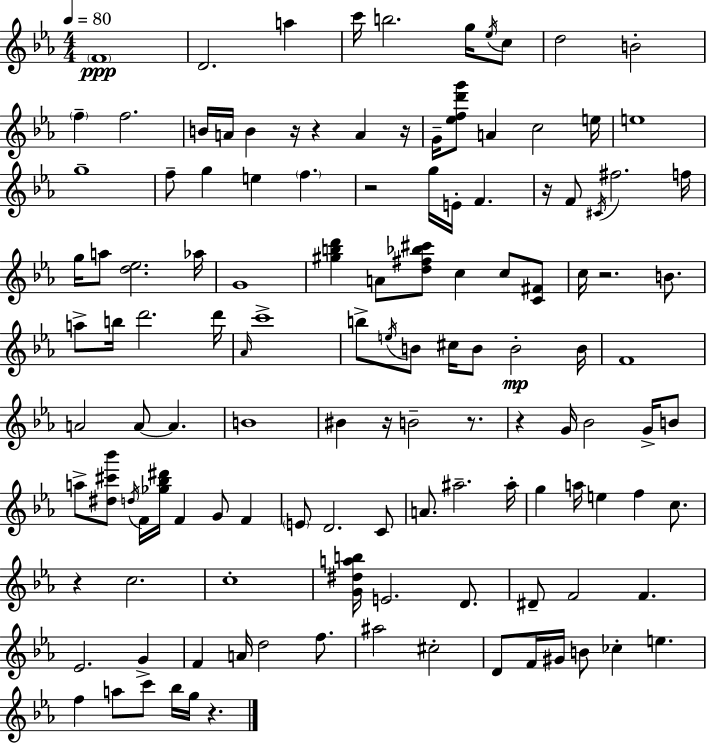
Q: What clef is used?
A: treble